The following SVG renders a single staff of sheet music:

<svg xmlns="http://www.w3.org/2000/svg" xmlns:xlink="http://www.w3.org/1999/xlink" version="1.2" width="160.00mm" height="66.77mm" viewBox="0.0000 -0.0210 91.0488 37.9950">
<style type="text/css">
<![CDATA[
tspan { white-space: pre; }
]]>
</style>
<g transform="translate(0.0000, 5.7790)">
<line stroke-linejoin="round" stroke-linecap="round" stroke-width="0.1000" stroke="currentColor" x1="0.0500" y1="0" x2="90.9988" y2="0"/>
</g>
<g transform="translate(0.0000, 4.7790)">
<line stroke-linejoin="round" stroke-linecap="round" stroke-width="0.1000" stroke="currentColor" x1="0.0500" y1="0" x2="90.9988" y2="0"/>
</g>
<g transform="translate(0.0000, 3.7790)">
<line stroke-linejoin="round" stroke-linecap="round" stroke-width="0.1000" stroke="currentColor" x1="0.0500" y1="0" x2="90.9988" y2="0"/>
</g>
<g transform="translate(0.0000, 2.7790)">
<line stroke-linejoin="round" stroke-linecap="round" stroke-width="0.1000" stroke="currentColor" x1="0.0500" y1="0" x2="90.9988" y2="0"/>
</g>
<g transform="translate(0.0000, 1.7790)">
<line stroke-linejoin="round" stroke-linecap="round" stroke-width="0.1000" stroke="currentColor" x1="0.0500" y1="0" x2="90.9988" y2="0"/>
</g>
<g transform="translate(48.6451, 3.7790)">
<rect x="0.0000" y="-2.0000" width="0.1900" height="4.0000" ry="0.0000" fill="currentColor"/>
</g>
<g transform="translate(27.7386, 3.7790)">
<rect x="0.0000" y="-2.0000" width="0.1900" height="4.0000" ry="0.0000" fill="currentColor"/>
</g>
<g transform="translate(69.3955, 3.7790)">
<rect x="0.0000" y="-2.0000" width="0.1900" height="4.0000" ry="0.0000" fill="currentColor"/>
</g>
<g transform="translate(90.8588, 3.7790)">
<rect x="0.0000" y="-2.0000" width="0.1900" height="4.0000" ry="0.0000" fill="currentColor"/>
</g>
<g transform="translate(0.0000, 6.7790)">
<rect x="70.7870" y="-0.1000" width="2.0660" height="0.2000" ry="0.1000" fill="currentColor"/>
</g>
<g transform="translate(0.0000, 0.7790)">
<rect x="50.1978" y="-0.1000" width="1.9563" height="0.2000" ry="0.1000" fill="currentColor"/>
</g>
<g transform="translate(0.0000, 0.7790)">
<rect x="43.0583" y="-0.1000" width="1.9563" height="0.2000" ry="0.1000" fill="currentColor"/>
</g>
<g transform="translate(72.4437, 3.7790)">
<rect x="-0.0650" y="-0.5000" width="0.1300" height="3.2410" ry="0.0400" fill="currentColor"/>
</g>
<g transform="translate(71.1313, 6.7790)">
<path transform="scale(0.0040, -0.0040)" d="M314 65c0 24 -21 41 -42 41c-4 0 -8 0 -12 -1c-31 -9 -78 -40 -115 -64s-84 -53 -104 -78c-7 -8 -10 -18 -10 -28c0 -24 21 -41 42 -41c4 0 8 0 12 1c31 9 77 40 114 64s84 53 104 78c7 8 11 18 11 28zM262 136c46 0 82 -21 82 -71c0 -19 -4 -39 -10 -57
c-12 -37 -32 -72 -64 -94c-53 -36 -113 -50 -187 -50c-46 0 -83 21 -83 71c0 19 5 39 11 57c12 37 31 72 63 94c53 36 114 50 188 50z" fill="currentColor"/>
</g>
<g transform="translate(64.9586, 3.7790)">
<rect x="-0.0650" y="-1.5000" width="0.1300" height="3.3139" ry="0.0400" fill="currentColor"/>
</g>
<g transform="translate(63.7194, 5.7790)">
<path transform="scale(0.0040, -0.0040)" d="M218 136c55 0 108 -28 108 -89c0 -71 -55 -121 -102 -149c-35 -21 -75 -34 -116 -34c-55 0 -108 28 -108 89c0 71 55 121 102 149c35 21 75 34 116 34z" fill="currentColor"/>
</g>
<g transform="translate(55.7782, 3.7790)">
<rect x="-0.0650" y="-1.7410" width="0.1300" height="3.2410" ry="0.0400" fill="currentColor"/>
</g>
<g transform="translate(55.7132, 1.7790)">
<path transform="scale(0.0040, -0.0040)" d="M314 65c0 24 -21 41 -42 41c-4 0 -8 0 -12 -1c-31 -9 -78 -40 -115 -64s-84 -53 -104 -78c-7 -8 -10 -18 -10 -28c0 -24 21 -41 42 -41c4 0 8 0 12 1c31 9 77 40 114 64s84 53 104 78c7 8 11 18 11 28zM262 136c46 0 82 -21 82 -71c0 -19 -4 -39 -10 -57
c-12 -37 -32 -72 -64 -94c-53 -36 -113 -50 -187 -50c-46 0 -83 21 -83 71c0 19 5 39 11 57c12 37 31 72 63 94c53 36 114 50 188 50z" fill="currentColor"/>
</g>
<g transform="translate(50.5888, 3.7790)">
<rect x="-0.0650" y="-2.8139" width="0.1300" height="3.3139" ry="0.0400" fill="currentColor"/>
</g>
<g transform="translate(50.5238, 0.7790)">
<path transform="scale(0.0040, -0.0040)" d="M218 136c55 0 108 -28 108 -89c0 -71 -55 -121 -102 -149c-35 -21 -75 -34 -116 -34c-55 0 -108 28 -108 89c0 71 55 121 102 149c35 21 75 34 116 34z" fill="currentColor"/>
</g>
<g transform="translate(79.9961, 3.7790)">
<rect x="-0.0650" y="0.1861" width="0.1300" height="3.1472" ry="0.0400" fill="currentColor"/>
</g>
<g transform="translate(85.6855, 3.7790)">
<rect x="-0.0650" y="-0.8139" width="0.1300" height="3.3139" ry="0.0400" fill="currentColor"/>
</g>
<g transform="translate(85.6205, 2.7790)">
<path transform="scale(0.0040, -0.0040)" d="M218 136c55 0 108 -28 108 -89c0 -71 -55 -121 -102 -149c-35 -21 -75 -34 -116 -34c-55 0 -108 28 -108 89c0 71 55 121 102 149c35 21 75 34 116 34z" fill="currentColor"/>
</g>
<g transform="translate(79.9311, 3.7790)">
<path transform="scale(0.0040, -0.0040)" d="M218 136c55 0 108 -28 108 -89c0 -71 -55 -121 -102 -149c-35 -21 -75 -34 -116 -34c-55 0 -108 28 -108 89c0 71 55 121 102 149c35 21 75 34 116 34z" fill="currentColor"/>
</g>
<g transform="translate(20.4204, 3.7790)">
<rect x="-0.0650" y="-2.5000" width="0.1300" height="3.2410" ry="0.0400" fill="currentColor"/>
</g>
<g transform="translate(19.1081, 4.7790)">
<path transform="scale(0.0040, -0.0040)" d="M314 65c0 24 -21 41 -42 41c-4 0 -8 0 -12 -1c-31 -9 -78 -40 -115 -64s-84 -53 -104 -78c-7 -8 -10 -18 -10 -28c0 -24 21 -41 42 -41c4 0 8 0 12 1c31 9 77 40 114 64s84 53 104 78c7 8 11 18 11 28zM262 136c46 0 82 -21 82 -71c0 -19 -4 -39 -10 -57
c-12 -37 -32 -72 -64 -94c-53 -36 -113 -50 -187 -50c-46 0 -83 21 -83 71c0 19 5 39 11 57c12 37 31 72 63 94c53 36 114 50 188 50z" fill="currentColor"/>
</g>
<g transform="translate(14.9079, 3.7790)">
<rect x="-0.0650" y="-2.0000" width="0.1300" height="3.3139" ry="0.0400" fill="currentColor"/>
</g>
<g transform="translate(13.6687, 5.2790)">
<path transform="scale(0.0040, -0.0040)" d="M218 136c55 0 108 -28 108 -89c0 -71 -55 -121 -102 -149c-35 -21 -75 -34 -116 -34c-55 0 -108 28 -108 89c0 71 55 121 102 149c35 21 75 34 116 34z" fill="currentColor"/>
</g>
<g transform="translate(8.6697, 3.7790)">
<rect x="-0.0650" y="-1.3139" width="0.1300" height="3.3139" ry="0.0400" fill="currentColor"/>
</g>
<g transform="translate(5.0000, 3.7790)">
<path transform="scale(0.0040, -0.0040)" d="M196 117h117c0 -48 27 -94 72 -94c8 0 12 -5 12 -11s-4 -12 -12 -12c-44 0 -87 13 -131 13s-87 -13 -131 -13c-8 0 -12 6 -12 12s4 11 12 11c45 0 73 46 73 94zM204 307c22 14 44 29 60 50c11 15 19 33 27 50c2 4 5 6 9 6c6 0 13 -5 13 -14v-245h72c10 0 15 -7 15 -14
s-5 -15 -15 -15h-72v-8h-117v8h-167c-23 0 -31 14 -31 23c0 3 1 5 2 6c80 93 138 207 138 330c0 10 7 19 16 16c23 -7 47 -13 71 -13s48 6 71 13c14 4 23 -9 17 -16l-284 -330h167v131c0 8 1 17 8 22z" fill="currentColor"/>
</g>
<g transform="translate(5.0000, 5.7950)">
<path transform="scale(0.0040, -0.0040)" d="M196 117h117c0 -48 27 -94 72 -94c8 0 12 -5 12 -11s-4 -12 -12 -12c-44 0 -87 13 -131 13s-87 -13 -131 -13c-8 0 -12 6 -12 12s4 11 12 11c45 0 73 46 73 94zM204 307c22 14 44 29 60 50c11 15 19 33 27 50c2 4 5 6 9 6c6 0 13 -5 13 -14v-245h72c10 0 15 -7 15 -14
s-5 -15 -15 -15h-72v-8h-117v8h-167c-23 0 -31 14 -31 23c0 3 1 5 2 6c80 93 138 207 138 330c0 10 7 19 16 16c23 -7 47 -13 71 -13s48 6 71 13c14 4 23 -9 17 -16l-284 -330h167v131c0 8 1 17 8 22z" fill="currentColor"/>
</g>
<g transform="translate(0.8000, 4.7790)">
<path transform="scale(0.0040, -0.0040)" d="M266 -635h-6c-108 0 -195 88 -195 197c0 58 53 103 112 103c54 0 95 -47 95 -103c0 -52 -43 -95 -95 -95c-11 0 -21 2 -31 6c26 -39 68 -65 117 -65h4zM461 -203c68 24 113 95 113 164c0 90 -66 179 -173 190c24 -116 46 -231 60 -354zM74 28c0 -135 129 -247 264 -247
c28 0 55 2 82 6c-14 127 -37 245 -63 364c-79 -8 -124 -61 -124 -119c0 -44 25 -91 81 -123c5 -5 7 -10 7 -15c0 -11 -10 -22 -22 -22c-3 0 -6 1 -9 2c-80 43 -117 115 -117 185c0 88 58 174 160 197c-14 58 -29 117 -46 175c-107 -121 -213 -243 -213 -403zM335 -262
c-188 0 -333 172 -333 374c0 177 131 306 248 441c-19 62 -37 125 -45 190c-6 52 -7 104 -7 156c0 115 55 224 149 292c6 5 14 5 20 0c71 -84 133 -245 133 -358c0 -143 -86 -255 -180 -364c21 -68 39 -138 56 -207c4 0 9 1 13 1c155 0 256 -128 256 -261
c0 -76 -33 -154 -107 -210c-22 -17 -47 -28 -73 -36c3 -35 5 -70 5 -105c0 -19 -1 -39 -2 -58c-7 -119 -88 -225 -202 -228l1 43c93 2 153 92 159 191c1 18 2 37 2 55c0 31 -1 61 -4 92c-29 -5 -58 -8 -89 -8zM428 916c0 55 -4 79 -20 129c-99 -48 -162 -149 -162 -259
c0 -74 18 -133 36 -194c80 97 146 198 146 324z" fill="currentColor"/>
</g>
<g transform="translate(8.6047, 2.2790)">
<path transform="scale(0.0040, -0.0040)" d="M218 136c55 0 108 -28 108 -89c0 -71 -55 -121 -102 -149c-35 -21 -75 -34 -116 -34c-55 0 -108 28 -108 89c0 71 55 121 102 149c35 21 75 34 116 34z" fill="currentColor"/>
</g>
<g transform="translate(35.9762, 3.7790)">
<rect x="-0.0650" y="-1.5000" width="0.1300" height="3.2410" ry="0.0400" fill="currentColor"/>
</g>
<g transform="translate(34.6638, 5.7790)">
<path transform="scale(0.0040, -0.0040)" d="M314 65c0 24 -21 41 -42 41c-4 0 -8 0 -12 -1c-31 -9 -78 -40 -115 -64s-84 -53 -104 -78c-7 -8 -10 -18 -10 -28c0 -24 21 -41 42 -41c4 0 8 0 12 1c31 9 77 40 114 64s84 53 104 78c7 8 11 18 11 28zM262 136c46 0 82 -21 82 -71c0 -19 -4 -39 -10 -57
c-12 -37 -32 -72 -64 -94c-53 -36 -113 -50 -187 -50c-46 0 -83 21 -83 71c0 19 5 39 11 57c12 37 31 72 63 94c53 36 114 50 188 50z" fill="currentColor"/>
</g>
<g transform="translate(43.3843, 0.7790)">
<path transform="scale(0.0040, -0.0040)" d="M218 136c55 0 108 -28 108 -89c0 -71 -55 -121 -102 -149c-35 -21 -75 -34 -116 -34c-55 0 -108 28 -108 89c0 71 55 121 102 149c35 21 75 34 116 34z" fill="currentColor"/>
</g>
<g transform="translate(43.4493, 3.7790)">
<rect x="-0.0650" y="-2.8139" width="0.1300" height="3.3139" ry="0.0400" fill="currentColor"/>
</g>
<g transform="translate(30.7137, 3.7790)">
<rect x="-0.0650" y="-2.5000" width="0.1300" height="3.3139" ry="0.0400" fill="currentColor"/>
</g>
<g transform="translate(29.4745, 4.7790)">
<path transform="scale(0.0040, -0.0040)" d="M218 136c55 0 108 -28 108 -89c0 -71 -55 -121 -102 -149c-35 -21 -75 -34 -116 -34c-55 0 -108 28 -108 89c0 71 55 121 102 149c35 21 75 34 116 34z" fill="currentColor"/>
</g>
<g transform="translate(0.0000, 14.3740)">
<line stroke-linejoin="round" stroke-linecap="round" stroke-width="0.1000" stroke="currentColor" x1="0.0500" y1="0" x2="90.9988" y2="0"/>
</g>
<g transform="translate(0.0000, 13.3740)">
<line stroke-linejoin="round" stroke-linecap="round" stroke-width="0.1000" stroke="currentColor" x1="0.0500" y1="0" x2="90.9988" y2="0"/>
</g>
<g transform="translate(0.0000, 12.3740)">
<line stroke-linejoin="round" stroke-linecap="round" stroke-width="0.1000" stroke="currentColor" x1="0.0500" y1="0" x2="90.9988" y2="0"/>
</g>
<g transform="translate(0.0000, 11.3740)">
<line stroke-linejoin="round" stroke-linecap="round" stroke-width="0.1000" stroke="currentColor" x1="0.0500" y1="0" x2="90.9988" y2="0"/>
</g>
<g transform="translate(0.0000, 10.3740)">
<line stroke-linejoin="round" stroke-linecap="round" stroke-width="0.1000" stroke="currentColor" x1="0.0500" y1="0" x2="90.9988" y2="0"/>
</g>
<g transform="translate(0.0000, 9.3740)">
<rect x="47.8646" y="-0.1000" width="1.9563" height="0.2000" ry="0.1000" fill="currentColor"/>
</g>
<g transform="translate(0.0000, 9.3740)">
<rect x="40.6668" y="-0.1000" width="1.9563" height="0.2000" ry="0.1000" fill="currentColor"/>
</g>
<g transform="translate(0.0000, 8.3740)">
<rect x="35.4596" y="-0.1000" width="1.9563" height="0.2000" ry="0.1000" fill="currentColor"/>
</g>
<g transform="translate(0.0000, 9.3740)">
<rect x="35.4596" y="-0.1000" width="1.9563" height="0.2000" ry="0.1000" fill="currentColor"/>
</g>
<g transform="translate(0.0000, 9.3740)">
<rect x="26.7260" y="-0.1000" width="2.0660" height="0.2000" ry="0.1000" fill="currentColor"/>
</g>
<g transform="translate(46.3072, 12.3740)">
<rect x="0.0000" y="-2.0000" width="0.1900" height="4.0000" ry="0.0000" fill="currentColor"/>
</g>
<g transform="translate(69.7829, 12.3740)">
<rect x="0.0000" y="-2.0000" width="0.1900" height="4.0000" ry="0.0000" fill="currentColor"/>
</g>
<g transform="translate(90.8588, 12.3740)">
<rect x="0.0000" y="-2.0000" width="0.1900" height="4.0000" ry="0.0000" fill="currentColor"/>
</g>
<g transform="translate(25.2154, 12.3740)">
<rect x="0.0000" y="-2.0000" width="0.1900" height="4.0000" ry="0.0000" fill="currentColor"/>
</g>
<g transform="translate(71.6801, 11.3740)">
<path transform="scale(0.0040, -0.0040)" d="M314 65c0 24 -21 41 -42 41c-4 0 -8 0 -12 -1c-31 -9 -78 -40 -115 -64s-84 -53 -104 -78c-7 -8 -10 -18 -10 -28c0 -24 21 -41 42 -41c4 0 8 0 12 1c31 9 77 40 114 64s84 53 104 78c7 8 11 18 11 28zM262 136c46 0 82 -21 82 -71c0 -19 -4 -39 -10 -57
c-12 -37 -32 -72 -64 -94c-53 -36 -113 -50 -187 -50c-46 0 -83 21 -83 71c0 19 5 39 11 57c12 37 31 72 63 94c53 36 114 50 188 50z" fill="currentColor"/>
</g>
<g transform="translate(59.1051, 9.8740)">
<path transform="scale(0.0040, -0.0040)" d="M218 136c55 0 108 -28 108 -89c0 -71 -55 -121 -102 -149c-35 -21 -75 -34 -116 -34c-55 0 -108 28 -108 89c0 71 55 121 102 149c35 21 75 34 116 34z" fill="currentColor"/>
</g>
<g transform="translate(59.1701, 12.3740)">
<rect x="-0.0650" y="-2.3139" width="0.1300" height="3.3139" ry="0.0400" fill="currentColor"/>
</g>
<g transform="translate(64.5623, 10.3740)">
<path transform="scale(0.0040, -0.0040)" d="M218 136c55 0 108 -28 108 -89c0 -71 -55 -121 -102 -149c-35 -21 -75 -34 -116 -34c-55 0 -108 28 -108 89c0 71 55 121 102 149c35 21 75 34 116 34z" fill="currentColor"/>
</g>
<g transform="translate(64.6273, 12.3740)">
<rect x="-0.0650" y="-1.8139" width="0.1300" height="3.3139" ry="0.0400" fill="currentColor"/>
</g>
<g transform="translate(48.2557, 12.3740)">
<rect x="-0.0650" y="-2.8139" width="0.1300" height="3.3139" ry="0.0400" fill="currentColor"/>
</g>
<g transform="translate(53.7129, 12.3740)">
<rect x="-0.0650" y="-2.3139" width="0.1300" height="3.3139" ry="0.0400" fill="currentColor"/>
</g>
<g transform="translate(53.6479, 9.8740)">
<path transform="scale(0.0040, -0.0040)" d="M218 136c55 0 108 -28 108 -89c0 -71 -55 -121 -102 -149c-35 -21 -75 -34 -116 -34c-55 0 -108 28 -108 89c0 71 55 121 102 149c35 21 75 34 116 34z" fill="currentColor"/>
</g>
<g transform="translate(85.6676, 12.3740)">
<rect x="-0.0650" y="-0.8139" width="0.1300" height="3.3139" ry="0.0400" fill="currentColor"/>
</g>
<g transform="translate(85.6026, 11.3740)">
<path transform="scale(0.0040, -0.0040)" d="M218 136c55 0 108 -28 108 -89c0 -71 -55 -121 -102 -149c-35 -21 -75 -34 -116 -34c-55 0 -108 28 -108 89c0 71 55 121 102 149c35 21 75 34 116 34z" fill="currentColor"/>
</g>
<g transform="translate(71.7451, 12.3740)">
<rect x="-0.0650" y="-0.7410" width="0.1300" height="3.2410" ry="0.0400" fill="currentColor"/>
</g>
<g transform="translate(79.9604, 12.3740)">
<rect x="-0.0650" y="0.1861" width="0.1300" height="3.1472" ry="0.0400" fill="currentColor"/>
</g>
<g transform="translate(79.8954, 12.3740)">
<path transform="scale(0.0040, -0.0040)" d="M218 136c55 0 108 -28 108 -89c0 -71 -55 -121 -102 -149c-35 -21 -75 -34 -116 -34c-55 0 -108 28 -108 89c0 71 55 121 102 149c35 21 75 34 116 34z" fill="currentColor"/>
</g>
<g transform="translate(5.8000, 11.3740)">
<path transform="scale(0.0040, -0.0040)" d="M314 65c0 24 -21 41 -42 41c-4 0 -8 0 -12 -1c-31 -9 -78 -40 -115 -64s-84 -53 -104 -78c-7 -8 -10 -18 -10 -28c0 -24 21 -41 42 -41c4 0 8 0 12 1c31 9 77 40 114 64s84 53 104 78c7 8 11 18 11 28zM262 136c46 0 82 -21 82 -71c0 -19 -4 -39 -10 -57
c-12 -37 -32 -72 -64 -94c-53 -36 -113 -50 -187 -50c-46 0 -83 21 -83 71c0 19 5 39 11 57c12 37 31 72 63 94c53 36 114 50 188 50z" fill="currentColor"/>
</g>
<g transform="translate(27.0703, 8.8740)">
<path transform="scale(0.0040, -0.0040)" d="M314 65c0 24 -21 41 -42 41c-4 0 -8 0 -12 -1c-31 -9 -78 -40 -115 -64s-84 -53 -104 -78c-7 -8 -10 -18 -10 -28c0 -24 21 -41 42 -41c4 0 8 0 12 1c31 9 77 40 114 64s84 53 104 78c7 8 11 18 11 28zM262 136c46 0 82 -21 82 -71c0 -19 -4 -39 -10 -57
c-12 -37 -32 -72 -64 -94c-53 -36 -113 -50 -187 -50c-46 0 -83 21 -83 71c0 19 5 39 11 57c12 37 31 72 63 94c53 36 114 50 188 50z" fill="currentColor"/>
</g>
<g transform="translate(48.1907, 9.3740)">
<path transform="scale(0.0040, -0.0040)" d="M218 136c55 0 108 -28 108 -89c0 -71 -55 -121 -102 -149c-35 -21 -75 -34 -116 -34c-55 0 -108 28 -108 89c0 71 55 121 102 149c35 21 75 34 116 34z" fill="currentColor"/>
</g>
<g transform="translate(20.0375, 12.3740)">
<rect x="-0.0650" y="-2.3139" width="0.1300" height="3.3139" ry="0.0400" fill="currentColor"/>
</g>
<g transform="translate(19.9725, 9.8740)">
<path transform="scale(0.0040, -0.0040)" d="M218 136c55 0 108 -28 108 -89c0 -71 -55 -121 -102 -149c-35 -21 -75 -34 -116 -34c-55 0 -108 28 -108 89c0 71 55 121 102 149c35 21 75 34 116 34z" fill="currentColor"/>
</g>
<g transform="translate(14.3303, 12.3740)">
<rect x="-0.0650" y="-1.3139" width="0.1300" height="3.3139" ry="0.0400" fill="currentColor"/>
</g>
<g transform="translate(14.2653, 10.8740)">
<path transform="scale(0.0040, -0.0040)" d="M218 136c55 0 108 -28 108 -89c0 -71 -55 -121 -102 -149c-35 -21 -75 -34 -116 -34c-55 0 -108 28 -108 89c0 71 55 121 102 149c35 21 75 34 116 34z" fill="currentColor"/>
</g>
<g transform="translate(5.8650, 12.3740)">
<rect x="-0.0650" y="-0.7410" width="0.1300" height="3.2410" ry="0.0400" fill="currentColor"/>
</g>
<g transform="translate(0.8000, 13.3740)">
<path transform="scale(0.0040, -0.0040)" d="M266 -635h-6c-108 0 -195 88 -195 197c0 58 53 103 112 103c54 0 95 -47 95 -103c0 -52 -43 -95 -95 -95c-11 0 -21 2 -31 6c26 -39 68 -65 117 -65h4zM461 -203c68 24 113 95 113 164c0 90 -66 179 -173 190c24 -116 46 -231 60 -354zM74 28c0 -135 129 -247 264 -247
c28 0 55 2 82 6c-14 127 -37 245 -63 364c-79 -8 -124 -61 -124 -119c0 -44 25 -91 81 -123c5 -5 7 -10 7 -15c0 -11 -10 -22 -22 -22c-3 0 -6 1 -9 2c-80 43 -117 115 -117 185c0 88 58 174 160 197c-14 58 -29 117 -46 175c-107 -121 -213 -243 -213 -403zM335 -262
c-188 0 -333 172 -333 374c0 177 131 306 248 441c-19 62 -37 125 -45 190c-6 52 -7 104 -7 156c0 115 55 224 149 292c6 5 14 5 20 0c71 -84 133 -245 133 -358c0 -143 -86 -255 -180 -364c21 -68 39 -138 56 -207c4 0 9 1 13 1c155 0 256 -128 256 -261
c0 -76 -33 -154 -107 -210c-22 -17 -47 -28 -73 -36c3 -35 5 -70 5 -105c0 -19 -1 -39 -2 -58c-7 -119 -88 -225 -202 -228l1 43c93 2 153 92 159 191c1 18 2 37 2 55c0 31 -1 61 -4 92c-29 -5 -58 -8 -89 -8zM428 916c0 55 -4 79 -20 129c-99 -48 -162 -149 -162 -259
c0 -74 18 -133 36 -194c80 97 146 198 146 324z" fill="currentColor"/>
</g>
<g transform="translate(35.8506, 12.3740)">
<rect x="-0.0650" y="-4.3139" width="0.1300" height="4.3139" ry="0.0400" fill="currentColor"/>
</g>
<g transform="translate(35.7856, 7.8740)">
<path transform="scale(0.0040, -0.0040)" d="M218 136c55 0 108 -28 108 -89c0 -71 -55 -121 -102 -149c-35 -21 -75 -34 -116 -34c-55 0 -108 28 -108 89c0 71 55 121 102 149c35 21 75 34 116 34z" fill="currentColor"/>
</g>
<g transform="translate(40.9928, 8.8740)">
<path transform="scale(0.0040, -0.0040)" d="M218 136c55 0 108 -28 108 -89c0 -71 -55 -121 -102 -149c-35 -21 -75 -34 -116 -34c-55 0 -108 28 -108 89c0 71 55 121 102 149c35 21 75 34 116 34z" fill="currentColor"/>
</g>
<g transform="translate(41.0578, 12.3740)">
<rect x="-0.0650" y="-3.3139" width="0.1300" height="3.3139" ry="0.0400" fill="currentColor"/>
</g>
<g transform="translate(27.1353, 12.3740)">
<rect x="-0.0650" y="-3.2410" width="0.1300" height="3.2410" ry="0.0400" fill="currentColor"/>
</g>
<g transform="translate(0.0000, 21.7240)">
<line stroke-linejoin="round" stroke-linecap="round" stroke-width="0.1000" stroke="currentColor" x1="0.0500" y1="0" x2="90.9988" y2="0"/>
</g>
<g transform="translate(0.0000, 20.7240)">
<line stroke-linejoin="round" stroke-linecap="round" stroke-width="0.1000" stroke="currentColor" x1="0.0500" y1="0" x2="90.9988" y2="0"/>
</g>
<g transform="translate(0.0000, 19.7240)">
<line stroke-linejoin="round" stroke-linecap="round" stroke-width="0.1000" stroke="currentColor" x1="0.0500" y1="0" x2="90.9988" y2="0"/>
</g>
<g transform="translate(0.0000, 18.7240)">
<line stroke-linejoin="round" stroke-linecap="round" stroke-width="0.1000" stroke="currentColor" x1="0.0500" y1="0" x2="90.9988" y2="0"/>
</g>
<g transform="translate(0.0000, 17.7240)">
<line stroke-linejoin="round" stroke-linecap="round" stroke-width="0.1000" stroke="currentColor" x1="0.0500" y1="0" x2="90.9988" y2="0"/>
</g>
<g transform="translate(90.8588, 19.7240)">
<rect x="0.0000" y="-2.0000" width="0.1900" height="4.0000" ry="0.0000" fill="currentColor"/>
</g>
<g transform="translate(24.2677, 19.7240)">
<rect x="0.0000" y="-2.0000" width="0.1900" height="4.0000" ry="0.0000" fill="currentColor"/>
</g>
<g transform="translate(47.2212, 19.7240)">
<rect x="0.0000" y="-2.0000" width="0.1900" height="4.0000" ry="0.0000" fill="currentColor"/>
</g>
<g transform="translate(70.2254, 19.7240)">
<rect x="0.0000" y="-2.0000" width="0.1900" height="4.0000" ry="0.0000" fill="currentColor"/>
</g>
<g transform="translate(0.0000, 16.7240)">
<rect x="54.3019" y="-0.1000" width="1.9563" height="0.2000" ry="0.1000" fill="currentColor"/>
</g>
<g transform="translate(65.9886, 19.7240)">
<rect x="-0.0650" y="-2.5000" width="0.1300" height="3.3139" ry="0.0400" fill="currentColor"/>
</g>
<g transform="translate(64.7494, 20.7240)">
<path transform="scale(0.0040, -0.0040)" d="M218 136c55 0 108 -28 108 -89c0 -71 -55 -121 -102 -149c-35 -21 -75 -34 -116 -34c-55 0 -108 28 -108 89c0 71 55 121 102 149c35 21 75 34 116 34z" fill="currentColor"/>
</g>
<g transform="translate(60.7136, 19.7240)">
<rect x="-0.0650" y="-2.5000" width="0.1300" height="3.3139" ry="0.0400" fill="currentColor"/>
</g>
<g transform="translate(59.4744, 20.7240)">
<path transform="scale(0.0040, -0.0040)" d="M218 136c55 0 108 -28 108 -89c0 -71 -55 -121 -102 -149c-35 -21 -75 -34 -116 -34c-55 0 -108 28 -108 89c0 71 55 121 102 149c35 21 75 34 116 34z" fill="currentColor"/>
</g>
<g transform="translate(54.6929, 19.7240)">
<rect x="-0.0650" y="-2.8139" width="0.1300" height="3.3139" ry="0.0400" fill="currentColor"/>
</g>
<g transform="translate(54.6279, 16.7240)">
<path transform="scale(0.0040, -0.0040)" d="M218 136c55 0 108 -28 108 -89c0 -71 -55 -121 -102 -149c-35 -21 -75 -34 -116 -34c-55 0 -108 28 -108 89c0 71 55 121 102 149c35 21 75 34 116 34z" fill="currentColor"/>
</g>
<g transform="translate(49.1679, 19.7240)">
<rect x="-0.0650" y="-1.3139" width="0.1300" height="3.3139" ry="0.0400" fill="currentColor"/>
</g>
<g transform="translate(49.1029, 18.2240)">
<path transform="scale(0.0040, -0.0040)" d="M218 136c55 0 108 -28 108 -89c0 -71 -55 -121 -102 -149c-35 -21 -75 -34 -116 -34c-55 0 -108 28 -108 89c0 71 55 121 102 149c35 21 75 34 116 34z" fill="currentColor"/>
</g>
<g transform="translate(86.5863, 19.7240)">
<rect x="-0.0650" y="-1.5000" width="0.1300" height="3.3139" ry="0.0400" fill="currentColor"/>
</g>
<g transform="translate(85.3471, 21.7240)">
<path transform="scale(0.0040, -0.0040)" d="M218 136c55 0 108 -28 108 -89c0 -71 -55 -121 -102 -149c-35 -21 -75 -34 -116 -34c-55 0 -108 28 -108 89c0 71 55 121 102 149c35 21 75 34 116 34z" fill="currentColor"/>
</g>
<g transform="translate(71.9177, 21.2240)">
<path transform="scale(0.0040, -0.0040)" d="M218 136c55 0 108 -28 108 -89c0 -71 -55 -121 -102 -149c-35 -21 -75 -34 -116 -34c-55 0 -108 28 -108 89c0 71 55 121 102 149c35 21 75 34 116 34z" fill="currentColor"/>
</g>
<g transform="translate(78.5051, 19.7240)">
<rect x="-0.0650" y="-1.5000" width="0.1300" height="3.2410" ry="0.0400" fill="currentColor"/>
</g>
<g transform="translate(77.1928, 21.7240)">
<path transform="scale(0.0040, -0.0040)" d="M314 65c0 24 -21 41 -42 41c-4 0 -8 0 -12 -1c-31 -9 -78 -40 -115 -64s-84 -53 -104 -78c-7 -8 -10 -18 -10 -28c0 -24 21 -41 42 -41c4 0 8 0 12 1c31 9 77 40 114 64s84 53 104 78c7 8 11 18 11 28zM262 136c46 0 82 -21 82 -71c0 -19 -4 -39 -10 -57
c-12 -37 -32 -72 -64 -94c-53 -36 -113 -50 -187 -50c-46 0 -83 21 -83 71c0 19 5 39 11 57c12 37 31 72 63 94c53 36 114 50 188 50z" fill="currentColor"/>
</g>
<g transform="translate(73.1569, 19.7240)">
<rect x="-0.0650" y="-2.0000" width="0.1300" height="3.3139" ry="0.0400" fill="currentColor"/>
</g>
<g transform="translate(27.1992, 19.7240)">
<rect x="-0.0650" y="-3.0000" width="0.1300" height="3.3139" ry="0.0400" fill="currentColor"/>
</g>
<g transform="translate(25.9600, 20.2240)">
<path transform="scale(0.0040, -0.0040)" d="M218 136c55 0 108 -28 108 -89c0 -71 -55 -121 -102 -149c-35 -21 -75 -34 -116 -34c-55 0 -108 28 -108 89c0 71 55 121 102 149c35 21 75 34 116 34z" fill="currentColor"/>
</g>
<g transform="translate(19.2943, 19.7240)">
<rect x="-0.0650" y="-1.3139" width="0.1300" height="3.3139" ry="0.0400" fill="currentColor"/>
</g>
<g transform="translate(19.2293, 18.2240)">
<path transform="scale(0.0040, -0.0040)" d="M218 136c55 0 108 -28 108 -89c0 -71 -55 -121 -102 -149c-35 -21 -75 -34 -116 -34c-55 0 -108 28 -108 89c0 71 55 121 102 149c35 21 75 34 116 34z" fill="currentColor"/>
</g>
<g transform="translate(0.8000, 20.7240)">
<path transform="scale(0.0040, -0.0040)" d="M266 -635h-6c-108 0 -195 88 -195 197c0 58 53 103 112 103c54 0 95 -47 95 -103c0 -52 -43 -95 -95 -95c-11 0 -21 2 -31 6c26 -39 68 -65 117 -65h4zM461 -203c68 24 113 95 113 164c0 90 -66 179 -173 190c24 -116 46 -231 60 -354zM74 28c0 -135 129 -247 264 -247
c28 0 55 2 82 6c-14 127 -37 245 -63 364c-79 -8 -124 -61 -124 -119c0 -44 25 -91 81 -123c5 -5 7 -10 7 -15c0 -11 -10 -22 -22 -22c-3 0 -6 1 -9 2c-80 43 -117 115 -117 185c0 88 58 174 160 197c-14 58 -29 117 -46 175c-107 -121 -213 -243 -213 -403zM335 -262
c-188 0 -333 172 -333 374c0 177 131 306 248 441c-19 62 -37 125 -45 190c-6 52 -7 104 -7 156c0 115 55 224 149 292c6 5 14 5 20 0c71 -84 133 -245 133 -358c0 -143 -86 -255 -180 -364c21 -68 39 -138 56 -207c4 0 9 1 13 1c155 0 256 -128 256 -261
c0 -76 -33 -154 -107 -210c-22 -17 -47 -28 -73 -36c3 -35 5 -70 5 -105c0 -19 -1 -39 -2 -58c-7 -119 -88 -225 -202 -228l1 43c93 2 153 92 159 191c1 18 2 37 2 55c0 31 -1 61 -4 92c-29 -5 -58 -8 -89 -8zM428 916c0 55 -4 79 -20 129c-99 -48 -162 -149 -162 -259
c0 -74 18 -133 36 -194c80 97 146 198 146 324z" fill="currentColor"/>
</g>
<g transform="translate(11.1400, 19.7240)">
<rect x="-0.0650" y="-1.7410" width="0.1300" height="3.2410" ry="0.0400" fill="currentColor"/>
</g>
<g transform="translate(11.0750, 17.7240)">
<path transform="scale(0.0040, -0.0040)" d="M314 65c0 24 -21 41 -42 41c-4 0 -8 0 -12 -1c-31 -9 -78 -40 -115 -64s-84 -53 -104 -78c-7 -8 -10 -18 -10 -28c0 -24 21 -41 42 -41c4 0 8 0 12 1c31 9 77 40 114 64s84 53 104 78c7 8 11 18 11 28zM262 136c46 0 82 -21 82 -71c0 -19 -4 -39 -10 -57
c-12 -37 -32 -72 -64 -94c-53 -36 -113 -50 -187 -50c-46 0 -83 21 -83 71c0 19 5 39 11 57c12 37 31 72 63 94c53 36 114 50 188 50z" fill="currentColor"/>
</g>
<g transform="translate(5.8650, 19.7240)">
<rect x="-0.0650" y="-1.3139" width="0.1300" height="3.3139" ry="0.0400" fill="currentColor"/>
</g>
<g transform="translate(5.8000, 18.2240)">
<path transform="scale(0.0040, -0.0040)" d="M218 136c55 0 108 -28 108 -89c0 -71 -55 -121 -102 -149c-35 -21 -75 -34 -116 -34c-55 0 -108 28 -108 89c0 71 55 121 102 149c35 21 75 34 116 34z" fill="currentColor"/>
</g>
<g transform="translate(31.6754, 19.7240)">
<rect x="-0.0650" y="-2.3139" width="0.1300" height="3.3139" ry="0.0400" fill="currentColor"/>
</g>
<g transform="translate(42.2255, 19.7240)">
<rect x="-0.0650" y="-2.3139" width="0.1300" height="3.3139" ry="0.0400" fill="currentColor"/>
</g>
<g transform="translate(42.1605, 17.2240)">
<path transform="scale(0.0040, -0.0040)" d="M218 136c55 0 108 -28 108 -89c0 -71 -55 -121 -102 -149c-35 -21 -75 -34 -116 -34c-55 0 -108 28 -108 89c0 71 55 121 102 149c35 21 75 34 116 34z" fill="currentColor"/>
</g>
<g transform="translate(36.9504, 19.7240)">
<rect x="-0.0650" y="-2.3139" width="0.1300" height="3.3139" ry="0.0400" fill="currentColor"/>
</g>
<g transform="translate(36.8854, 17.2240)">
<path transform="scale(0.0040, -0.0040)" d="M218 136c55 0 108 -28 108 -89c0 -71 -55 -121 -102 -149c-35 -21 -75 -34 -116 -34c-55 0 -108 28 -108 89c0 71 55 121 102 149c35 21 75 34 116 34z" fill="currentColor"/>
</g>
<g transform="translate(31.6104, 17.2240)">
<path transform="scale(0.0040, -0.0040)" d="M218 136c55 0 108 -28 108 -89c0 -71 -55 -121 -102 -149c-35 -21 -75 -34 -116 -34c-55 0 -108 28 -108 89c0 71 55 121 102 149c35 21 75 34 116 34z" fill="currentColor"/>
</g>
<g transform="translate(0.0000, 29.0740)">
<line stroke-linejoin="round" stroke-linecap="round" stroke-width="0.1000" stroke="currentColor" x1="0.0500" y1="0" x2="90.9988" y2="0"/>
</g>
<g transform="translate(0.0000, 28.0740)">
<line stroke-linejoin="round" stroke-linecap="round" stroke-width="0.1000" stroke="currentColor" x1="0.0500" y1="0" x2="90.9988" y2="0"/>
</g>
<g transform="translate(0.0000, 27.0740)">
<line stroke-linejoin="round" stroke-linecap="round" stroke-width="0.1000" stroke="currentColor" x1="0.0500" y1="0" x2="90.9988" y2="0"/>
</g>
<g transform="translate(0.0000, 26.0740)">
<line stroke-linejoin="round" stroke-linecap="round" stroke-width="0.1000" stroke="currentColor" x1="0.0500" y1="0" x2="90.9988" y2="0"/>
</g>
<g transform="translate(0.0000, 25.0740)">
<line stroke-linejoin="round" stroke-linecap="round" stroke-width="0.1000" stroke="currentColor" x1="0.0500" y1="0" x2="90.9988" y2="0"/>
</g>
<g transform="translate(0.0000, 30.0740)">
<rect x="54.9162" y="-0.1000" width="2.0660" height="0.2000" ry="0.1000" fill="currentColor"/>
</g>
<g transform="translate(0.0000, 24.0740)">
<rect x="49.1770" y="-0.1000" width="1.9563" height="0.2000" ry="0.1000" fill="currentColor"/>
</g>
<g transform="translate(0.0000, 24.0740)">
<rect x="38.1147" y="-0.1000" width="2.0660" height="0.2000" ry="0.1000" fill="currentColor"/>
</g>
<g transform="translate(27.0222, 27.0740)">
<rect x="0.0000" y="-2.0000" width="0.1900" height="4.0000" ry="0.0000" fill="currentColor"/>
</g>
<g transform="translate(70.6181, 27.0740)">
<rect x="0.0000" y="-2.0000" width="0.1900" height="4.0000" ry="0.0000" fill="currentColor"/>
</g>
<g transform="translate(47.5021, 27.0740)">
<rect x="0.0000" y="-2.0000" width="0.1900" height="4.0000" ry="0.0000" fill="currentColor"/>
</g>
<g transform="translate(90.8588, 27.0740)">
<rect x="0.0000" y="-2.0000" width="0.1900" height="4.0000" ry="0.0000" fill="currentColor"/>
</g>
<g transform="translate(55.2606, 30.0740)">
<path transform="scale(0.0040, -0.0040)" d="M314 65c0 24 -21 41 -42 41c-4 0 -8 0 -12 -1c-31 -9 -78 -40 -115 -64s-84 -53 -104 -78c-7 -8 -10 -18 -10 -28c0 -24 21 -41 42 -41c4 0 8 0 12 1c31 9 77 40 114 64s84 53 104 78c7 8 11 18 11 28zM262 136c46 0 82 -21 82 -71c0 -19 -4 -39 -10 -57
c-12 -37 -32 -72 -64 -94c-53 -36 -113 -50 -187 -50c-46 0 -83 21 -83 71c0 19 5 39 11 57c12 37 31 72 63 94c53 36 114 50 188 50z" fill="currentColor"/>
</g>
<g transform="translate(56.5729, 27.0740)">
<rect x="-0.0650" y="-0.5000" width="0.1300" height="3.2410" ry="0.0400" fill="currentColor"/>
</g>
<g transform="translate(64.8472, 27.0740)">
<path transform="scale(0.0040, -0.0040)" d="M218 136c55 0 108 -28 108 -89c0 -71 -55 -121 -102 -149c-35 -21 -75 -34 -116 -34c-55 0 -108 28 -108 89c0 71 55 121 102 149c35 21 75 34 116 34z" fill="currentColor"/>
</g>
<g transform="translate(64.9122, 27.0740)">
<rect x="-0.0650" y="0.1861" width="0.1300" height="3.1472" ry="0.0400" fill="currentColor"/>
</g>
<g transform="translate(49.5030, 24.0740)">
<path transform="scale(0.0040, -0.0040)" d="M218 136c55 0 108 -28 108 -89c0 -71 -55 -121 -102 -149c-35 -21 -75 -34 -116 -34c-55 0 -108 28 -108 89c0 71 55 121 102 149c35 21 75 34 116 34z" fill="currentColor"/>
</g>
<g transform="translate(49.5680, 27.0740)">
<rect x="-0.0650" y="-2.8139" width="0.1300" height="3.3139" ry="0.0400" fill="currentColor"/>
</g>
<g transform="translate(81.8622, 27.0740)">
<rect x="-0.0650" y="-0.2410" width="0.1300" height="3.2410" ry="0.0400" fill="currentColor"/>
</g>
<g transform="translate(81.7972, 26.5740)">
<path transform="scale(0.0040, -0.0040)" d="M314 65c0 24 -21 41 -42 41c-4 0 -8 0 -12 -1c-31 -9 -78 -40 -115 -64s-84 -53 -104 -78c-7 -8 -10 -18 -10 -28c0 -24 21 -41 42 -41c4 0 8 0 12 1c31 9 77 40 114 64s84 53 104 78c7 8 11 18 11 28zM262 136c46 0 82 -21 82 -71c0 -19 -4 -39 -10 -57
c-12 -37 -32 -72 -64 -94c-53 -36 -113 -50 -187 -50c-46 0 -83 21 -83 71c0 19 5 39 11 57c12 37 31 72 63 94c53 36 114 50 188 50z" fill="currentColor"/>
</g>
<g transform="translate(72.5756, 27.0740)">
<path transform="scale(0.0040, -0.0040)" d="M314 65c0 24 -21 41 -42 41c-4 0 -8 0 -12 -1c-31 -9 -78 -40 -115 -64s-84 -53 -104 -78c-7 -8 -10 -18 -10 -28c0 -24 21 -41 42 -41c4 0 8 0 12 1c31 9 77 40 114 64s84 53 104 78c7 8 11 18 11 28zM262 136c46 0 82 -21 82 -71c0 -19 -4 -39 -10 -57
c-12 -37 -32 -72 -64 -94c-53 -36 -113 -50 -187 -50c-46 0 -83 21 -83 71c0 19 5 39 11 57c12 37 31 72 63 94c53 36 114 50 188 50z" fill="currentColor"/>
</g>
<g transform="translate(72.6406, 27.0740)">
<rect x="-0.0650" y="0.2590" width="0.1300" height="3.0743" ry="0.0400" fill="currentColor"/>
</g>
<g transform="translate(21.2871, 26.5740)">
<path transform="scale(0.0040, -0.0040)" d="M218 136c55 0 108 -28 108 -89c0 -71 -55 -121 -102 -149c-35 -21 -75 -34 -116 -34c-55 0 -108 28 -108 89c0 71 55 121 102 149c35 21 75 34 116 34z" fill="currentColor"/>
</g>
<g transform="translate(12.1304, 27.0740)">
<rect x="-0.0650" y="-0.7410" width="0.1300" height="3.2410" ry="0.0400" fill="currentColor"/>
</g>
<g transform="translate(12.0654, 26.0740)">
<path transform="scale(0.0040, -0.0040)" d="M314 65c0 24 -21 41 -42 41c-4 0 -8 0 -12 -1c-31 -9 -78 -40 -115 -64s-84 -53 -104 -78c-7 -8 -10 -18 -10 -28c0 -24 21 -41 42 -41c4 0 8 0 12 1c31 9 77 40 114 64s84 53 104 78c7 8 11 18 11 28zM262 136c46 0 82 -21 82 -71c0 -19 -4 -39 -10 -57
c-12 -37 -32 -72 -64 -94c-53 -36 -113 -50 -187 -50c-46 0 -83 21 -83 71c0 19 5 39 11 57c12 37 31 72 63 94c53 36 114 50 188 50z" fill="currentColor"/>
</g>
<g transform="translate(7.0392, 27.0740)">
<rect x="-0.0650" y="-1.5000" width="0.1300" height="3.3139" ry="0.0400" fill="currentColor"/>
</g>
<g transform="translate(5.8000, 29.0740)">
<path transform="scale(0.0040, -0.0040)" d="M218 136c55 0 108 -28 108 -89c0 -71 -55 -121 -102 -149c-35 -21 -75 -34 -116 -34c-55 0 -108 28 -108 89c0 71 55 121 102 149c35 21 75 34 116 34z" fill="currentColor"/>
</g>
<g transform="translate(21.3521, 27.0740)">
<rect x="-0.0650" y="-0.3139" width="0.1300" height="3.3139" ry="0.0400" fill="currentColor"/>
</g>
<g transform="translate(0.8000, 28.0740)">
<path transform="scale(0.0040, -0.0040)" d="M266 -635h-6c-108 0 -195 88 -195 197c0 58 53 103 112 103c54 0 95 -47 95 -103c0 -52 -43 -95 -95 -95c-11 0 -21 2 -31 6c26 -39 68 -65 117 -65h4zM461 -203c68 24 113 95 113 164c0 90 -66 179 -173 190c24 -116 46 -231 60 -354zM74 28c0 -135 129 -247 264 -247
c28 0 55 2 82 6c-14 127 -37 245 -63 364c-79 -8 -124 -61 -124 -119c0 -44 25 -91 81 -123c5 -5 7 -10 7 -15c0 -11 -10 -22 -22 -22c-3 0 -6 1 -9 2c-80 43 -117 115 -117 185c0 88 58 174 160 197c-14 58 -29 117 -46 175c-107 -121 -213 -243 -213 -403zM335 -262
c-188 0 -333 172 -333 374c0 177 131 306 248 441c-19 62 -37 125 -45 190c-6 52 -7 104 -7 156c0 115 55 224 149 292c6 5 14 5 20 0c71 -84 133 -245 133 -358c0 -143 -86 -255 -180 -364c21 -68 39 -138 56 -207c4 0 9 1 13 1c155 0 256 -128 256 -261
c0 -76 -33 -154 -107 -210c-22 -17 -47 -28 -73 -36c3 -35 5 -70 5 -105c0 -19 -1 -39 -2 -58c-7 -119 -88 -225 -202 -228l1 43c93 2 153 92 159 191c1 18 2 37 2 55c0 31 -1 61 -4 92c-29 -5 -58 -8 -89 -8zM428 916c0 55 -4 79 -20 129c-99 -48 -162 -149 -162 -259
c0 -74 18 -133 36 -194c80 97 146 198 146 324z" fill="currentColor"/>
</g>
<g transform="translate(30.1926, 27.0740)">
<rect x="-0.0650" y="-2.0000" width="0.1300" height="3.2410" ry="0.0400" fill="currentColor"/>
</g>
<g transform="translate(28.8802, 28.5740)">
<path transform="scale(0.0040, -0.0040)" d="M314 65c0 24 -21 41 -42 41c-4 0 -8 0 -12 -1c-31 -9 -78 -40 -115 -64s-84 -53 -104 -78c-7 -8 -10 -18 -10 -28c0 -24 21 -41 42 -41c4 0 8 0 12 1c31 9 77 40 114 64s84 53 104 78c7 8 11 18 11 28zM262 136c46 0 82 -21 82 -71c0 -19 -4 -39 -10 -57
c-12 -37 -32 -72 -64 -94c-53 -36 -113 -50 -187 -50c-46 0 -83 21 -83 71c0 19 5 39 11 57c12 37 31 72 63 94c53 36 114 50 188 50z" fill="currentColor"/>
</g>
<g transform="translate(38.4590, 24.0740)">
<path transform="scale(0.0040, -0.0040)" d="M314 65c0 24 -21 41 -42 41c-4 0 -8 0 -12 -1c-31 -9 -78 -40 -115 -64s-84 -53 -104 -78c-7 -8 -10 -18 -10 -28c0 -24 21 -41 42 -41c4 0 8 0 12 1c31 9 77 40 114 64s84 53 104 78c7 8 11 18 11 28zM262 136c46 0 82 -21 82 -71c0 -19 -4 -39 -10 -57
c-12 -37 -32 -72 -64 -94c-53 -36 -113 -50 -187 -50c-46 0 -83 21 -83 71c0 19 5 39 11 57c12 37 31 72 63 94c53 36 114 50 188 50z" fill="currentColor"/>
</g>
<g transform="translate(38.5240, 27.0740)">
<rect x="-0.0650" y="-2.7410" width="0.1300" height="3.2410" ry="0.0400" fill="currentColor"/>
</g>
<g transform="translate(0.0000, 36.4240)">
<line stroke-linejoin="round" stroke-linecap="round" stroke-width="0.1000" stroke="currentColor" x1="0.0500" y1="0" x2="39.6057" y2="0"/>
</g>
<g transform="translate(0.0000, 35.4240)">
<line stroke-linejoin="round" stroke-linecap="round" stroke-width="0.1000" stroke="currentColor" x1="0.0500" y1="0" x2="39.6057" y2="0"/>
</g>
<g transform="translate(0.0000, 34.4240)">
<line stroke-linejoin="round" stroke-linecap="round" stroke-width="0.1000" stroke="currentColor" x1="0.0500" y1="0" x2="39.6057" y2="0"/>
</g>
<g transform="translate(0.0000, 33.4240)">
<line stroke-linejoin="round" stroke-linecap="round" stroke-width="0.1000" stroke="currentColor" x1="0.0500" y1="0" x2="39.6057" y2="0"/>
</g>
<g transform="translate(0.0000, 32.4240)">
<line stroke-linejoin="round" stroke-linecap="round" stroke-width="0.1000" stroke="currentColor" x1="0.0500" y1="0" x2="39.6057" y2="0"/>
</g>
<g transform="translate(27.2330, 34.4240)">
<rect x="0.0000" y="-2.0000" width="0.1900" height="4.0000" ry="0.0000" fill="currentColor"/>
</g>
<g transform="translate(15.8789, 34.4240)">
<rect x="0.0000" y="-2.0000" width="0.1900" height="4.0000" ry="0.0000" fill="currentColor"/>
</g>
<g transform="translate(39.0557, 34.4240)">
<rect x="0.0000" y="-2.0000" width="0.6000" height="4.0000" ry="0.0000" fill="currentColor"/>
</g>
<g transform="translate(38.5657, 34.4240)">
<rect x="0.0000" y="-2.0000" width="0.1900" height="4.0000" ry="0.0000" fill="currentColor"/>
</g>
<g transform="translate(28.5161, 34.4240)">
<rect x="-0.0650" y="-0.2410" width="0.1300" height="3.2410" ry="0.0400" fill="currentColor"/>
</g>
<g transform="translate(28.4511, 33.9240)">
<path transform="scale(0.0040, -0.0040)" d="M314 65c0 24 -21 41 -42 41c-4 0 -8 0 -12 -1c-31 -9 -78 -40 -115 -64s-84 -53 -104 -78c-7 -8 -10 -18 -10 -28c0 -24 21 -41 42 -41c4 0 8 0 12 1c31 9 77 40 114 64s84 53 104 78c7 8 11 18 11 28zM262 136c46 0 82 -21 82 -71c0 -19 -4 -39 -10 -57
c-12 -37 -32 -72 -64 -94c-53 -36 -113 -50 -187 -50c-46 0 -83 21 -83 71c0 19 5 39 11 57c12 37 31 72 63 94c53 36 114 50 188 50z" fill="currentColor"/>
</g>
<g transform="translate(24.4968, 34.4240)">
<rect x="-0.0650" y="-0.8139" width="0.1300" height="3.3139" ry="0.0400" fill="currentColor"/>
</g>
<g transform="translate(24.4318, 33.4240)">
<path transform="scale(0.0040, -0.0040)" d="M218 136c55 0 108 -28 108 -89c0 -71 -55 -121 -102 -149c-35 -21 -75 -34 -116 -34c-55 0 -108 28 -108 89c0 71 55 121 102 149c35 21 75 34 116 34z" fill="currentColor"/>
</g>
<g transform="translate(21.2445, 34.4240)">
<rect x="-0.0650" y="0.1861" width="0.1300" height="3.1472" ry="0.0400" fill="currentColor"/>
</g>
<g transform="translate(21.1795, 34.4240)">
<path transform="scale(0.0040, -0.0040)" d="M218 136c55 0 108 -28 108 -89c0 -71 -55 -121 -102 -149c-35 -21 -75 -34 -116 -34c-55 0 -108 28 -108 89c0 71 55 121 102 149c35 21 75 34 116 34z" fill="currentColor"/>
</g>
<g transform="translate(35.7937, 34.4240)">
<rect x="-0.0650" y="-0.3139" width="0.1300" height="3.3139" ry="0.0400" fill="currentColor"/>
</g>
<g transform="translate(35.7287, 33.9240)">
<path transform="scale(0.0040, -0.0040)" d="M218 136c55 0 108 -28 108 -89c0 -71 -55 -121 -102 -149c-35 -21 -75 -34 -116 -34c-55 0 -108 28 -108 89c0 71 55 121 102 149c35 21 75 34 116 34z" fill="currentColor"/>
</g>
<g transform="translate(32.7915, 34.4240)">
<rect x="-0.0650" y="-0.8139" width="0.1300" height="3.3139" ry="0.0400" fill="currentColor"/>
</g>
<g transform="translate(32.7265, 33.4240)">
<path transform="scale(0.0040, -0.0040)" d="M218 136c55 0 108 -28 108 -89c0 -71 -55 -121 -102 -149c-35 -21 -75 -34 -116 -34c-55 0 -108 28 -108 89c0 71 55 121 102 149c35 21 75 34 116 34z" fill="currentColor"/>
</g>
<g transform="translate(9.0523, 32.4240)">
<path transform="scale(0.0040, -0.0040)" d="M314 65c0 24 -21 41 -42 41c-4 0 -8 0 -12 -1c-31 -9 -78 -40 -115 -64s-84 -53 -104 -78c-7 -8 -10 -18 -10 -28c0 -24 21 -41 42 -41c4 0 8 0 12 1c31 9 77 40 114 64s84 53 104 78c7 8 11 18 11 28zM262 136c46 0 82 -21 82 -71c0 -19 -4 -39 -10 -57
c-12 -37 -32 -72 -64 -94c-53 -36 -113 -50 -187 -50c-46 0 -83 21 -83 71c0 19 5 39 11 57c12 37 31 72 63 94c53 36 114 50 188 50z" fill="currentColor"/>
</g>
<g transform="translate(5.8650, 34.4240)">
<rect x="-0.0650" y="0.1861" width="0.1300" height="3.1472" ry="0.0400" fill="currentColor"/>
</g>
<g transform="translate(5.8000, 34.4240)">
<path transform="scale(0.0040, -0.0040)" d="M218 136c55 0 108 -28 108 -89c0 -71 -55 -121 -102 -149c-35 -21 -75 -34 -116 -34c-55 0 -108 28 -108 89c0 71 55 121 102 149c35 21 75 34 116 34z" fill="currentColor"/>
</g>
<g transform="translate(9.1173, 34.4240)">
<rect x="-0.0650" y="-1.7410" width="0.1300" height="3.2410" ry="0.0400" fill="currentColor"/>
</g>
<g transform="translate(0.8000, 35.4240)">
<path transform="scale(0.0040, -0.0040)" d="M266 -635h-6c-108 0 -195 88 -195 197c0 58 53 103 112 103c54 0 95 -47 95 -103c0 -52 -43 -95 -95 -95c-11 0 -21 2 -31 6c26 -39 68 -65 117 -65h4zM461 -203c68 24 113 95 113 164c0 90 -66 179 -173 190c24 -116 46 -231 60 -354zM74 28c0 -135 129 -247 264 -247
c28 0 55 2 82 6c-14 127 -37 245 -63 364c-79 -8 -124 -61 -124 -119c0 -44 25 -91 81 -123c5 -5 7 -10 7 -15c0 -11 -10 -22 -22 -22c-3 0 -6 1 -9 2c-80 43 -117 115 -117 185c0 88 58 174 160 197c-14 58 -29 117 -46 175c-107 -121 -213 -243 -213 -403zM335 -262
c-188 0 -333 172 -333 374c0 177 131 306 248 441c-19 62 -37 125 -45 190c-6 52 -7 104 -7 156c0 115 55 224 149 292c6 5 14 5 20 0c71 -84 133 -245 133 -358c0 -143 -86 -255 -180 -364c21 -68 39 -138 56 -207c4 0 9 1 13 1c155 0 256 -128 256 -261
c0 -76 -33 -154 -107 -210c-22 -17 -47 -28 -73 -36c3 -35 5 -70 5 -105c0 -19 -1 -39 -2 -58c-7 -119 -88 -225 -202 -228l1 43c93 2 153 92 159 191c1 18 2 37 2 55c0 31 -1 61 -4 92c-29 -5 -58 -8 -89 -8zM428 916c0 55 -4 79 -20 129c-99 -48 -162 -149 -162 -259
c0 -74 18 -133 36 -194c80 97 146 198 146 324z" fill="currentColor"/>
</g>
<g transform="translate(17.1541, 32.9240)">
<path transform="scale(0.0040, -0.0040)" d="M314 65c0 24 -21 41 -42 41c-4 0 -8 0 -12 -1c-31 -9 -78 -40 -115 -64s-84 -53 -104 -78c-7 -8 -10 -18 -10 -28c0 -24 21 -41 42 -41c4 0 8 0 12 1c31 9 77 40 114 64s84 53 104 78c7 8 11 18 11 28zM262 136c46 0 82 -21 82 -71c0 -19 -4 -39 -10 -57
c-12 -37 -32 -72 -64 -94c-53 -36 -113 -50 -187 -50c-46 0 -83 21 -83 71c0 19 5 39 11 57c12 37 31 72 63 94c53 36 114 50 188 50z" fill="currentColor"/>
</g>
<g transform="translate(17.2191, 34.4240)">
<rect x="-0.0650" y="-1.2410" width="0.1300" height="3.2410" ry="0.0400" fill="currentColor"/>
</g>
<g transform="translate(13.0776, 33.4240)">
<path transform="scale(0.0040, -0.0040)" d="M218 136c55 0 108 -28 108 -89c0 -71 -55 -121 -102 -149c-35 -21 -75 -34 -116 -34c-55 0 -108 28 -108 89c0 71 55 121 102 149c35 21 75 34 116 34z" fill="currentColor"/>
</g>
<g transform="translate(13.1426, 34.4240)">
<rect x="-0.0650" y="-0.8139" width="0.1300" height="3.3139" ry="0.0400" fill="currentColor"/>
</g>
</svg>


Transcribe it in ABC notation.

X:1
T:
M:4/4
L:1/8
K:C
e2 F2 G4 | G2 E4 a2 | a2 f4 E2 | C4 B2 d2 |
d4 e2 g2 | b4 d'2 b2 | a2 g2 g2 f2 | d4 B2 d2 |
e2 f4 e2 | A2 g2 g2 g2 | e2 a2 G2 G2 | F2 E4 E2 |
E2 d4 c2 | F4 a4 | a2 C4 B2 | B4 c4 |
B2 f4 d2 | e4 B2 d2 | c4 d2 c2 |]